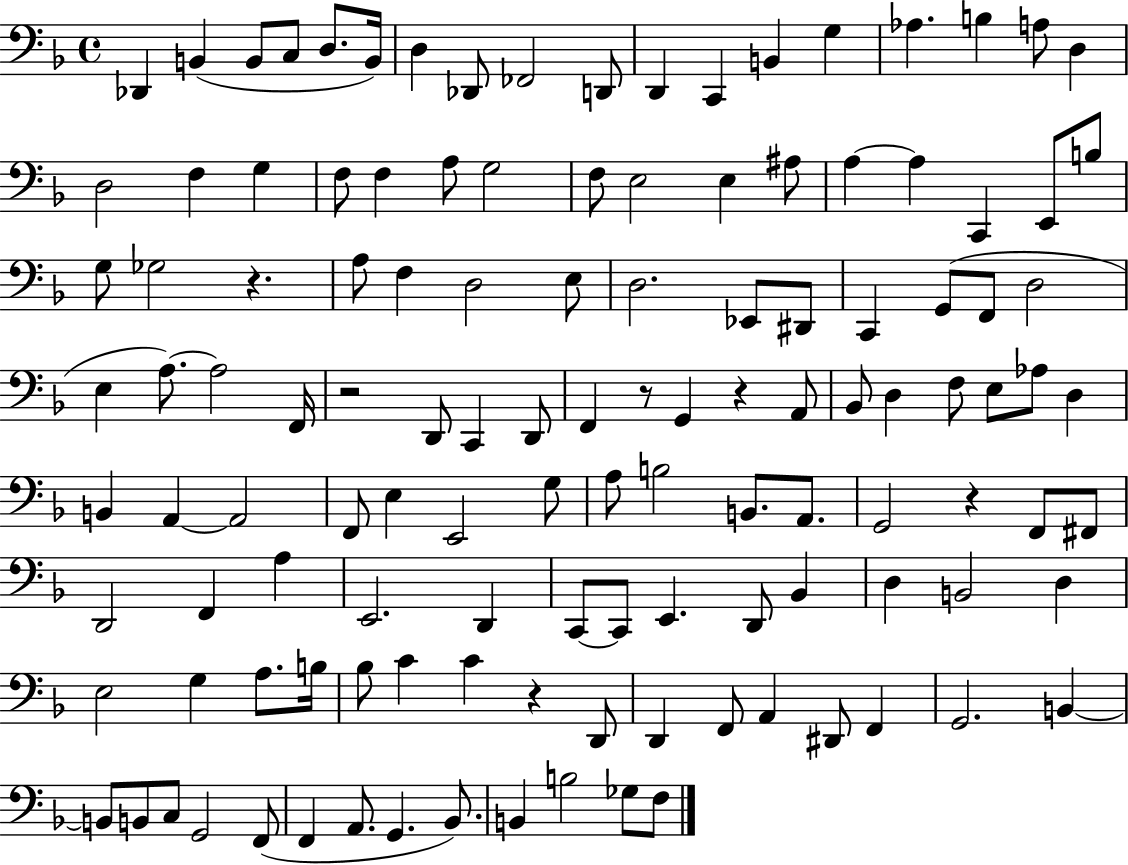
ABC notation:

X:1
T:
M:C
L:1/8
K:F clef=bass
_D,,2 (=B,,2 =B,, C, =D,3/2 =B,,/2) | D,2 _D,, _F,,4 =D,, | D,,2 C,,2 =B,,2 G,2 | _A,3 =B,2 =A, D,2 |
D,4 F,2 G,2 | F, F,2 A, G,4 | F, E,4 E,2 ^A, | A,2- A,2 C,,2 E,, =B, |
G, _G,4 z3 | A, F,2 D,4 E, | D,6 _E,, ^D,, | C,,2 (G,, F,, D,4 |
E,2 A,3/2-) A,4 F,,/2 | z4 D,, C,,2 D,, | F,,2 z G,,2 z2 A,, | B,, D,2 F, E, _A, D,2 |
=B,,2 A,,2- A,,4 | F,, E,2 E,,4 G, | A, =B,4 =B,,3/2 A,,3/2 | G,,4 z2 F,, ^F,, |
D,,4 F,,2 A,2 | E,,6 D,,2 | C,,- C,, E,,3 D,, B,,2 | D,2 =B,,4 D,2 |
E,4 G,2 A,3/2 =B,/2 | B, C2 C2 z2 D,, | D,,2 F,, A,,2 ^D,, F,,2 | G,,6 =B,,2- |
=B,, =B,, C, G,,4 (F,, | F,,2 A,,3/2 G,,3 B,,3/2) | =B,,2 =B,4 _G, F, |]